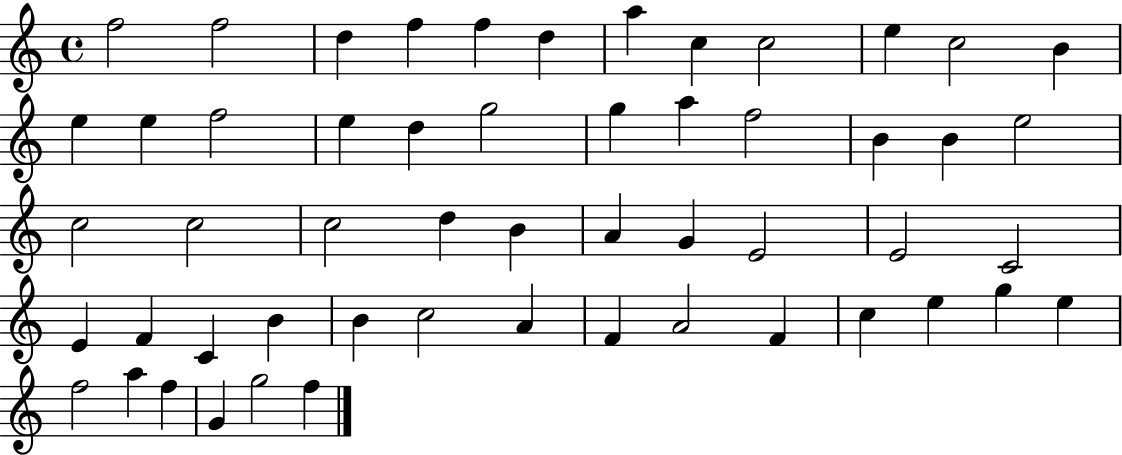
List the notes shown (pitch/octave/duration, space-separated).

F5/h F5/h D5/q F5/q F5/q D5/q A5/q C5/q C5/h E5/q C5/h B4/q E5/q E5/q F5/h E5/q D5/q G5/h G5/q A5/q F5/h B4/q B4/q E5/h C5/h C5/h C5/h D5/q B4/q A4/q G4/q E4/h E4/h C4/h E4/q F4/q C4/q B4/q B4/q C5/h A4/q F4/q A4/h F4/q C5/q E5/q G5/q E5/q F5/h A5/q F5/q G4/q G5/h F5/q